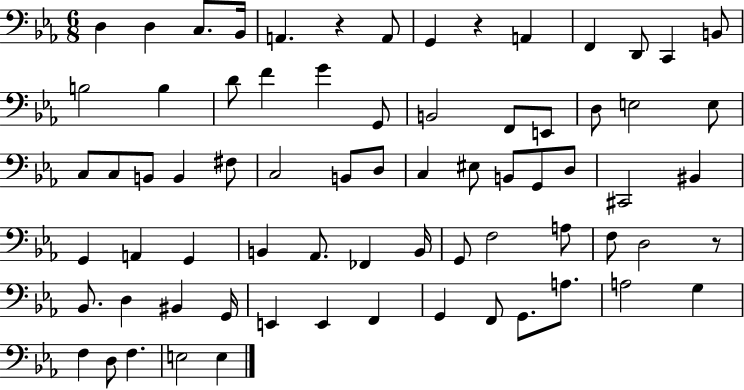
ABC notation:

X:1
T:
M:6/8
L:1/8
K:Eb clef=bass
D,2 D,2 C,3/2 B,,/2 | =A,,3 z2 =A,, | G,,2 z2 =A,,2 | F,,2 D,, C,,2 =B,, |
=B,4 =B,2 | D F2 G2 G,, | =B,,4 F,, =E,, | D, =E,4 =E, |
C, C, =B,, =B,,2 ^F, | C,4 =B,, D, | C,2 ^E, =B,, G,, D, | ^C,,4 ^B,,2 |
G,,2 =A,,2 G,,2 | =B,,2 A,,3/2 _F,,2 =B,,/2 | G,, F,4 =A, | F, D,4 z |
B,,3/2 D,2 ^B,,2 G,,/2 | =E,,2 =E,,2 F,,2 | G,,2 F,, G,,3/2 =A,3/2 | =A,4 G,2 |
F,2 D, F,3 | =E,4 =E,2 |]